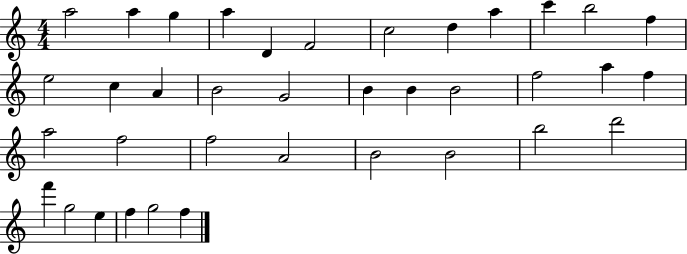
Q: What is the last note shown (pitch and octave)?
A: F5